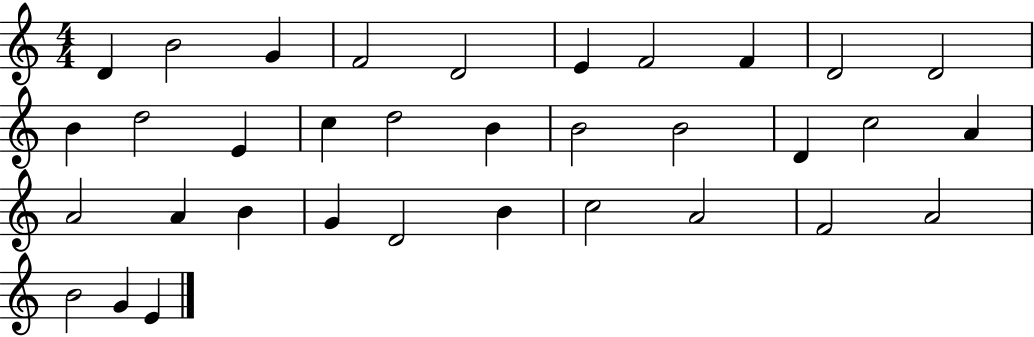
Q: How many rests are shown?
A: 0